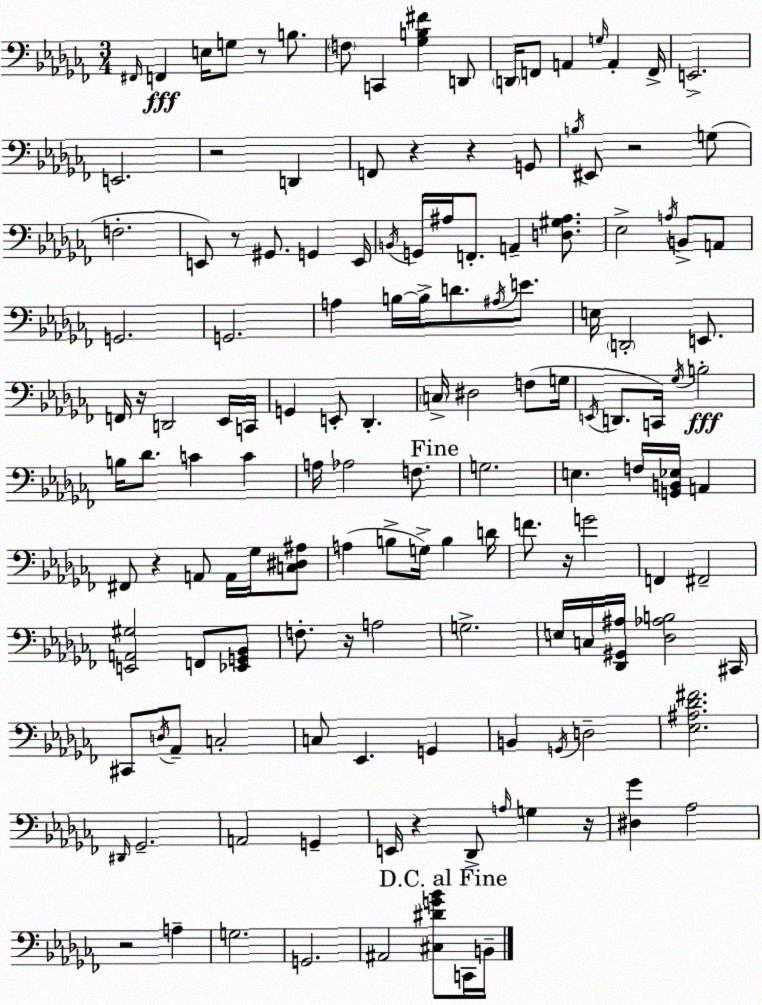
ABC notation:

X:1
T:
M:3/4
L:1/8
K:Abm clef=bass
{^F,,/2} !fff!=F,,2 =E,/2 =G, z =B,3/2 | =F, =C,,2 [G,=B,^F]2 =D,, | =D,,/2 =F,, =A,,2 {=G,/2} .=A,,2 !accent!=F,,/2 | !accent!=E,,6 |
=E,,6 | z4 =D,,2 | =F,, z2 z2 =G,, | {/=B,/2} ^E,, z4 (=G, |
.=F,6 | =E,,) z ^G,,3/2 =G,,2 =E,,/2 | {/=B,,/2} =G,,/2 ^A,/2 .=F,,3/2 !tenuto!=A,,2 [=D,^G,^A,]3/2 | !accent!E,4 {/=A,/2} !accent!=B,, =A,, |
=G,,6 | =G,,6 | =A,2 =B,/2- !accent!=B,/2 =D3/2 {/^A,/2} =E3/2 | =E,/2 .=D,,4 =E,,3/2 |
=F,,/2 z/2 =D,,4 E,,/2 =C,,/2 | =G,,2 .=E,, .D,,3 | !accent!=C,/2 ^D,4 (=F, =G,/2 | {/=E,,/2} =D,,3/2 =C,,/2) {/G,/2} !fff!.=B,4 |
=B,/2 D3/2 =C2 =C2 | =A,/2 _A,4 =F,3/2 "^Fine"| =G,6 | =E,3 =F,/2 [=G,,=B,,_E,]/2 =A,,2 |
^F,, z2 =A,, =A,,/2 G,/2 [=C,^D,^A,] | (=A,2 !accent!=B, !accent!=G,/2) =B,2 =D/2 | =F3/2 z/2 =G4 | =F,,2 !tenuto!^F,,4 |
[=E,,=A,,^G,]4 =F,, [_E,,=G,,B,,] | .=F,3/2 z/2 =A,4 | !accent!=G,6 | =E,/2 =C,/2 [D,,^G,,^A,]/2 [D,_A,=B,]4 ^C,,/2 |
^C,, {/=D,/2} !tenuto!A,, .=C,4 | =C, E,,3 =G,,2 | =B,,2 {/=G,,/2} !tenuto!=D,4 | [E,^A,D^F]6 |
{^D,,/2} !tenuto!G,,6 | =A,,4 !tenuto!=G,,2 | =E,,/2 z2 !accent!D,, {=A,/2} =G,2 z/2 | [^D,G]2 A,4 |
z4 !tenuto!=A,2 | =G,6 | =G,,6 | ^A,,4 [^C,^D=GB] =C,,/2 !tenuto!=B,,/2 "^D.C. al Fine"|]